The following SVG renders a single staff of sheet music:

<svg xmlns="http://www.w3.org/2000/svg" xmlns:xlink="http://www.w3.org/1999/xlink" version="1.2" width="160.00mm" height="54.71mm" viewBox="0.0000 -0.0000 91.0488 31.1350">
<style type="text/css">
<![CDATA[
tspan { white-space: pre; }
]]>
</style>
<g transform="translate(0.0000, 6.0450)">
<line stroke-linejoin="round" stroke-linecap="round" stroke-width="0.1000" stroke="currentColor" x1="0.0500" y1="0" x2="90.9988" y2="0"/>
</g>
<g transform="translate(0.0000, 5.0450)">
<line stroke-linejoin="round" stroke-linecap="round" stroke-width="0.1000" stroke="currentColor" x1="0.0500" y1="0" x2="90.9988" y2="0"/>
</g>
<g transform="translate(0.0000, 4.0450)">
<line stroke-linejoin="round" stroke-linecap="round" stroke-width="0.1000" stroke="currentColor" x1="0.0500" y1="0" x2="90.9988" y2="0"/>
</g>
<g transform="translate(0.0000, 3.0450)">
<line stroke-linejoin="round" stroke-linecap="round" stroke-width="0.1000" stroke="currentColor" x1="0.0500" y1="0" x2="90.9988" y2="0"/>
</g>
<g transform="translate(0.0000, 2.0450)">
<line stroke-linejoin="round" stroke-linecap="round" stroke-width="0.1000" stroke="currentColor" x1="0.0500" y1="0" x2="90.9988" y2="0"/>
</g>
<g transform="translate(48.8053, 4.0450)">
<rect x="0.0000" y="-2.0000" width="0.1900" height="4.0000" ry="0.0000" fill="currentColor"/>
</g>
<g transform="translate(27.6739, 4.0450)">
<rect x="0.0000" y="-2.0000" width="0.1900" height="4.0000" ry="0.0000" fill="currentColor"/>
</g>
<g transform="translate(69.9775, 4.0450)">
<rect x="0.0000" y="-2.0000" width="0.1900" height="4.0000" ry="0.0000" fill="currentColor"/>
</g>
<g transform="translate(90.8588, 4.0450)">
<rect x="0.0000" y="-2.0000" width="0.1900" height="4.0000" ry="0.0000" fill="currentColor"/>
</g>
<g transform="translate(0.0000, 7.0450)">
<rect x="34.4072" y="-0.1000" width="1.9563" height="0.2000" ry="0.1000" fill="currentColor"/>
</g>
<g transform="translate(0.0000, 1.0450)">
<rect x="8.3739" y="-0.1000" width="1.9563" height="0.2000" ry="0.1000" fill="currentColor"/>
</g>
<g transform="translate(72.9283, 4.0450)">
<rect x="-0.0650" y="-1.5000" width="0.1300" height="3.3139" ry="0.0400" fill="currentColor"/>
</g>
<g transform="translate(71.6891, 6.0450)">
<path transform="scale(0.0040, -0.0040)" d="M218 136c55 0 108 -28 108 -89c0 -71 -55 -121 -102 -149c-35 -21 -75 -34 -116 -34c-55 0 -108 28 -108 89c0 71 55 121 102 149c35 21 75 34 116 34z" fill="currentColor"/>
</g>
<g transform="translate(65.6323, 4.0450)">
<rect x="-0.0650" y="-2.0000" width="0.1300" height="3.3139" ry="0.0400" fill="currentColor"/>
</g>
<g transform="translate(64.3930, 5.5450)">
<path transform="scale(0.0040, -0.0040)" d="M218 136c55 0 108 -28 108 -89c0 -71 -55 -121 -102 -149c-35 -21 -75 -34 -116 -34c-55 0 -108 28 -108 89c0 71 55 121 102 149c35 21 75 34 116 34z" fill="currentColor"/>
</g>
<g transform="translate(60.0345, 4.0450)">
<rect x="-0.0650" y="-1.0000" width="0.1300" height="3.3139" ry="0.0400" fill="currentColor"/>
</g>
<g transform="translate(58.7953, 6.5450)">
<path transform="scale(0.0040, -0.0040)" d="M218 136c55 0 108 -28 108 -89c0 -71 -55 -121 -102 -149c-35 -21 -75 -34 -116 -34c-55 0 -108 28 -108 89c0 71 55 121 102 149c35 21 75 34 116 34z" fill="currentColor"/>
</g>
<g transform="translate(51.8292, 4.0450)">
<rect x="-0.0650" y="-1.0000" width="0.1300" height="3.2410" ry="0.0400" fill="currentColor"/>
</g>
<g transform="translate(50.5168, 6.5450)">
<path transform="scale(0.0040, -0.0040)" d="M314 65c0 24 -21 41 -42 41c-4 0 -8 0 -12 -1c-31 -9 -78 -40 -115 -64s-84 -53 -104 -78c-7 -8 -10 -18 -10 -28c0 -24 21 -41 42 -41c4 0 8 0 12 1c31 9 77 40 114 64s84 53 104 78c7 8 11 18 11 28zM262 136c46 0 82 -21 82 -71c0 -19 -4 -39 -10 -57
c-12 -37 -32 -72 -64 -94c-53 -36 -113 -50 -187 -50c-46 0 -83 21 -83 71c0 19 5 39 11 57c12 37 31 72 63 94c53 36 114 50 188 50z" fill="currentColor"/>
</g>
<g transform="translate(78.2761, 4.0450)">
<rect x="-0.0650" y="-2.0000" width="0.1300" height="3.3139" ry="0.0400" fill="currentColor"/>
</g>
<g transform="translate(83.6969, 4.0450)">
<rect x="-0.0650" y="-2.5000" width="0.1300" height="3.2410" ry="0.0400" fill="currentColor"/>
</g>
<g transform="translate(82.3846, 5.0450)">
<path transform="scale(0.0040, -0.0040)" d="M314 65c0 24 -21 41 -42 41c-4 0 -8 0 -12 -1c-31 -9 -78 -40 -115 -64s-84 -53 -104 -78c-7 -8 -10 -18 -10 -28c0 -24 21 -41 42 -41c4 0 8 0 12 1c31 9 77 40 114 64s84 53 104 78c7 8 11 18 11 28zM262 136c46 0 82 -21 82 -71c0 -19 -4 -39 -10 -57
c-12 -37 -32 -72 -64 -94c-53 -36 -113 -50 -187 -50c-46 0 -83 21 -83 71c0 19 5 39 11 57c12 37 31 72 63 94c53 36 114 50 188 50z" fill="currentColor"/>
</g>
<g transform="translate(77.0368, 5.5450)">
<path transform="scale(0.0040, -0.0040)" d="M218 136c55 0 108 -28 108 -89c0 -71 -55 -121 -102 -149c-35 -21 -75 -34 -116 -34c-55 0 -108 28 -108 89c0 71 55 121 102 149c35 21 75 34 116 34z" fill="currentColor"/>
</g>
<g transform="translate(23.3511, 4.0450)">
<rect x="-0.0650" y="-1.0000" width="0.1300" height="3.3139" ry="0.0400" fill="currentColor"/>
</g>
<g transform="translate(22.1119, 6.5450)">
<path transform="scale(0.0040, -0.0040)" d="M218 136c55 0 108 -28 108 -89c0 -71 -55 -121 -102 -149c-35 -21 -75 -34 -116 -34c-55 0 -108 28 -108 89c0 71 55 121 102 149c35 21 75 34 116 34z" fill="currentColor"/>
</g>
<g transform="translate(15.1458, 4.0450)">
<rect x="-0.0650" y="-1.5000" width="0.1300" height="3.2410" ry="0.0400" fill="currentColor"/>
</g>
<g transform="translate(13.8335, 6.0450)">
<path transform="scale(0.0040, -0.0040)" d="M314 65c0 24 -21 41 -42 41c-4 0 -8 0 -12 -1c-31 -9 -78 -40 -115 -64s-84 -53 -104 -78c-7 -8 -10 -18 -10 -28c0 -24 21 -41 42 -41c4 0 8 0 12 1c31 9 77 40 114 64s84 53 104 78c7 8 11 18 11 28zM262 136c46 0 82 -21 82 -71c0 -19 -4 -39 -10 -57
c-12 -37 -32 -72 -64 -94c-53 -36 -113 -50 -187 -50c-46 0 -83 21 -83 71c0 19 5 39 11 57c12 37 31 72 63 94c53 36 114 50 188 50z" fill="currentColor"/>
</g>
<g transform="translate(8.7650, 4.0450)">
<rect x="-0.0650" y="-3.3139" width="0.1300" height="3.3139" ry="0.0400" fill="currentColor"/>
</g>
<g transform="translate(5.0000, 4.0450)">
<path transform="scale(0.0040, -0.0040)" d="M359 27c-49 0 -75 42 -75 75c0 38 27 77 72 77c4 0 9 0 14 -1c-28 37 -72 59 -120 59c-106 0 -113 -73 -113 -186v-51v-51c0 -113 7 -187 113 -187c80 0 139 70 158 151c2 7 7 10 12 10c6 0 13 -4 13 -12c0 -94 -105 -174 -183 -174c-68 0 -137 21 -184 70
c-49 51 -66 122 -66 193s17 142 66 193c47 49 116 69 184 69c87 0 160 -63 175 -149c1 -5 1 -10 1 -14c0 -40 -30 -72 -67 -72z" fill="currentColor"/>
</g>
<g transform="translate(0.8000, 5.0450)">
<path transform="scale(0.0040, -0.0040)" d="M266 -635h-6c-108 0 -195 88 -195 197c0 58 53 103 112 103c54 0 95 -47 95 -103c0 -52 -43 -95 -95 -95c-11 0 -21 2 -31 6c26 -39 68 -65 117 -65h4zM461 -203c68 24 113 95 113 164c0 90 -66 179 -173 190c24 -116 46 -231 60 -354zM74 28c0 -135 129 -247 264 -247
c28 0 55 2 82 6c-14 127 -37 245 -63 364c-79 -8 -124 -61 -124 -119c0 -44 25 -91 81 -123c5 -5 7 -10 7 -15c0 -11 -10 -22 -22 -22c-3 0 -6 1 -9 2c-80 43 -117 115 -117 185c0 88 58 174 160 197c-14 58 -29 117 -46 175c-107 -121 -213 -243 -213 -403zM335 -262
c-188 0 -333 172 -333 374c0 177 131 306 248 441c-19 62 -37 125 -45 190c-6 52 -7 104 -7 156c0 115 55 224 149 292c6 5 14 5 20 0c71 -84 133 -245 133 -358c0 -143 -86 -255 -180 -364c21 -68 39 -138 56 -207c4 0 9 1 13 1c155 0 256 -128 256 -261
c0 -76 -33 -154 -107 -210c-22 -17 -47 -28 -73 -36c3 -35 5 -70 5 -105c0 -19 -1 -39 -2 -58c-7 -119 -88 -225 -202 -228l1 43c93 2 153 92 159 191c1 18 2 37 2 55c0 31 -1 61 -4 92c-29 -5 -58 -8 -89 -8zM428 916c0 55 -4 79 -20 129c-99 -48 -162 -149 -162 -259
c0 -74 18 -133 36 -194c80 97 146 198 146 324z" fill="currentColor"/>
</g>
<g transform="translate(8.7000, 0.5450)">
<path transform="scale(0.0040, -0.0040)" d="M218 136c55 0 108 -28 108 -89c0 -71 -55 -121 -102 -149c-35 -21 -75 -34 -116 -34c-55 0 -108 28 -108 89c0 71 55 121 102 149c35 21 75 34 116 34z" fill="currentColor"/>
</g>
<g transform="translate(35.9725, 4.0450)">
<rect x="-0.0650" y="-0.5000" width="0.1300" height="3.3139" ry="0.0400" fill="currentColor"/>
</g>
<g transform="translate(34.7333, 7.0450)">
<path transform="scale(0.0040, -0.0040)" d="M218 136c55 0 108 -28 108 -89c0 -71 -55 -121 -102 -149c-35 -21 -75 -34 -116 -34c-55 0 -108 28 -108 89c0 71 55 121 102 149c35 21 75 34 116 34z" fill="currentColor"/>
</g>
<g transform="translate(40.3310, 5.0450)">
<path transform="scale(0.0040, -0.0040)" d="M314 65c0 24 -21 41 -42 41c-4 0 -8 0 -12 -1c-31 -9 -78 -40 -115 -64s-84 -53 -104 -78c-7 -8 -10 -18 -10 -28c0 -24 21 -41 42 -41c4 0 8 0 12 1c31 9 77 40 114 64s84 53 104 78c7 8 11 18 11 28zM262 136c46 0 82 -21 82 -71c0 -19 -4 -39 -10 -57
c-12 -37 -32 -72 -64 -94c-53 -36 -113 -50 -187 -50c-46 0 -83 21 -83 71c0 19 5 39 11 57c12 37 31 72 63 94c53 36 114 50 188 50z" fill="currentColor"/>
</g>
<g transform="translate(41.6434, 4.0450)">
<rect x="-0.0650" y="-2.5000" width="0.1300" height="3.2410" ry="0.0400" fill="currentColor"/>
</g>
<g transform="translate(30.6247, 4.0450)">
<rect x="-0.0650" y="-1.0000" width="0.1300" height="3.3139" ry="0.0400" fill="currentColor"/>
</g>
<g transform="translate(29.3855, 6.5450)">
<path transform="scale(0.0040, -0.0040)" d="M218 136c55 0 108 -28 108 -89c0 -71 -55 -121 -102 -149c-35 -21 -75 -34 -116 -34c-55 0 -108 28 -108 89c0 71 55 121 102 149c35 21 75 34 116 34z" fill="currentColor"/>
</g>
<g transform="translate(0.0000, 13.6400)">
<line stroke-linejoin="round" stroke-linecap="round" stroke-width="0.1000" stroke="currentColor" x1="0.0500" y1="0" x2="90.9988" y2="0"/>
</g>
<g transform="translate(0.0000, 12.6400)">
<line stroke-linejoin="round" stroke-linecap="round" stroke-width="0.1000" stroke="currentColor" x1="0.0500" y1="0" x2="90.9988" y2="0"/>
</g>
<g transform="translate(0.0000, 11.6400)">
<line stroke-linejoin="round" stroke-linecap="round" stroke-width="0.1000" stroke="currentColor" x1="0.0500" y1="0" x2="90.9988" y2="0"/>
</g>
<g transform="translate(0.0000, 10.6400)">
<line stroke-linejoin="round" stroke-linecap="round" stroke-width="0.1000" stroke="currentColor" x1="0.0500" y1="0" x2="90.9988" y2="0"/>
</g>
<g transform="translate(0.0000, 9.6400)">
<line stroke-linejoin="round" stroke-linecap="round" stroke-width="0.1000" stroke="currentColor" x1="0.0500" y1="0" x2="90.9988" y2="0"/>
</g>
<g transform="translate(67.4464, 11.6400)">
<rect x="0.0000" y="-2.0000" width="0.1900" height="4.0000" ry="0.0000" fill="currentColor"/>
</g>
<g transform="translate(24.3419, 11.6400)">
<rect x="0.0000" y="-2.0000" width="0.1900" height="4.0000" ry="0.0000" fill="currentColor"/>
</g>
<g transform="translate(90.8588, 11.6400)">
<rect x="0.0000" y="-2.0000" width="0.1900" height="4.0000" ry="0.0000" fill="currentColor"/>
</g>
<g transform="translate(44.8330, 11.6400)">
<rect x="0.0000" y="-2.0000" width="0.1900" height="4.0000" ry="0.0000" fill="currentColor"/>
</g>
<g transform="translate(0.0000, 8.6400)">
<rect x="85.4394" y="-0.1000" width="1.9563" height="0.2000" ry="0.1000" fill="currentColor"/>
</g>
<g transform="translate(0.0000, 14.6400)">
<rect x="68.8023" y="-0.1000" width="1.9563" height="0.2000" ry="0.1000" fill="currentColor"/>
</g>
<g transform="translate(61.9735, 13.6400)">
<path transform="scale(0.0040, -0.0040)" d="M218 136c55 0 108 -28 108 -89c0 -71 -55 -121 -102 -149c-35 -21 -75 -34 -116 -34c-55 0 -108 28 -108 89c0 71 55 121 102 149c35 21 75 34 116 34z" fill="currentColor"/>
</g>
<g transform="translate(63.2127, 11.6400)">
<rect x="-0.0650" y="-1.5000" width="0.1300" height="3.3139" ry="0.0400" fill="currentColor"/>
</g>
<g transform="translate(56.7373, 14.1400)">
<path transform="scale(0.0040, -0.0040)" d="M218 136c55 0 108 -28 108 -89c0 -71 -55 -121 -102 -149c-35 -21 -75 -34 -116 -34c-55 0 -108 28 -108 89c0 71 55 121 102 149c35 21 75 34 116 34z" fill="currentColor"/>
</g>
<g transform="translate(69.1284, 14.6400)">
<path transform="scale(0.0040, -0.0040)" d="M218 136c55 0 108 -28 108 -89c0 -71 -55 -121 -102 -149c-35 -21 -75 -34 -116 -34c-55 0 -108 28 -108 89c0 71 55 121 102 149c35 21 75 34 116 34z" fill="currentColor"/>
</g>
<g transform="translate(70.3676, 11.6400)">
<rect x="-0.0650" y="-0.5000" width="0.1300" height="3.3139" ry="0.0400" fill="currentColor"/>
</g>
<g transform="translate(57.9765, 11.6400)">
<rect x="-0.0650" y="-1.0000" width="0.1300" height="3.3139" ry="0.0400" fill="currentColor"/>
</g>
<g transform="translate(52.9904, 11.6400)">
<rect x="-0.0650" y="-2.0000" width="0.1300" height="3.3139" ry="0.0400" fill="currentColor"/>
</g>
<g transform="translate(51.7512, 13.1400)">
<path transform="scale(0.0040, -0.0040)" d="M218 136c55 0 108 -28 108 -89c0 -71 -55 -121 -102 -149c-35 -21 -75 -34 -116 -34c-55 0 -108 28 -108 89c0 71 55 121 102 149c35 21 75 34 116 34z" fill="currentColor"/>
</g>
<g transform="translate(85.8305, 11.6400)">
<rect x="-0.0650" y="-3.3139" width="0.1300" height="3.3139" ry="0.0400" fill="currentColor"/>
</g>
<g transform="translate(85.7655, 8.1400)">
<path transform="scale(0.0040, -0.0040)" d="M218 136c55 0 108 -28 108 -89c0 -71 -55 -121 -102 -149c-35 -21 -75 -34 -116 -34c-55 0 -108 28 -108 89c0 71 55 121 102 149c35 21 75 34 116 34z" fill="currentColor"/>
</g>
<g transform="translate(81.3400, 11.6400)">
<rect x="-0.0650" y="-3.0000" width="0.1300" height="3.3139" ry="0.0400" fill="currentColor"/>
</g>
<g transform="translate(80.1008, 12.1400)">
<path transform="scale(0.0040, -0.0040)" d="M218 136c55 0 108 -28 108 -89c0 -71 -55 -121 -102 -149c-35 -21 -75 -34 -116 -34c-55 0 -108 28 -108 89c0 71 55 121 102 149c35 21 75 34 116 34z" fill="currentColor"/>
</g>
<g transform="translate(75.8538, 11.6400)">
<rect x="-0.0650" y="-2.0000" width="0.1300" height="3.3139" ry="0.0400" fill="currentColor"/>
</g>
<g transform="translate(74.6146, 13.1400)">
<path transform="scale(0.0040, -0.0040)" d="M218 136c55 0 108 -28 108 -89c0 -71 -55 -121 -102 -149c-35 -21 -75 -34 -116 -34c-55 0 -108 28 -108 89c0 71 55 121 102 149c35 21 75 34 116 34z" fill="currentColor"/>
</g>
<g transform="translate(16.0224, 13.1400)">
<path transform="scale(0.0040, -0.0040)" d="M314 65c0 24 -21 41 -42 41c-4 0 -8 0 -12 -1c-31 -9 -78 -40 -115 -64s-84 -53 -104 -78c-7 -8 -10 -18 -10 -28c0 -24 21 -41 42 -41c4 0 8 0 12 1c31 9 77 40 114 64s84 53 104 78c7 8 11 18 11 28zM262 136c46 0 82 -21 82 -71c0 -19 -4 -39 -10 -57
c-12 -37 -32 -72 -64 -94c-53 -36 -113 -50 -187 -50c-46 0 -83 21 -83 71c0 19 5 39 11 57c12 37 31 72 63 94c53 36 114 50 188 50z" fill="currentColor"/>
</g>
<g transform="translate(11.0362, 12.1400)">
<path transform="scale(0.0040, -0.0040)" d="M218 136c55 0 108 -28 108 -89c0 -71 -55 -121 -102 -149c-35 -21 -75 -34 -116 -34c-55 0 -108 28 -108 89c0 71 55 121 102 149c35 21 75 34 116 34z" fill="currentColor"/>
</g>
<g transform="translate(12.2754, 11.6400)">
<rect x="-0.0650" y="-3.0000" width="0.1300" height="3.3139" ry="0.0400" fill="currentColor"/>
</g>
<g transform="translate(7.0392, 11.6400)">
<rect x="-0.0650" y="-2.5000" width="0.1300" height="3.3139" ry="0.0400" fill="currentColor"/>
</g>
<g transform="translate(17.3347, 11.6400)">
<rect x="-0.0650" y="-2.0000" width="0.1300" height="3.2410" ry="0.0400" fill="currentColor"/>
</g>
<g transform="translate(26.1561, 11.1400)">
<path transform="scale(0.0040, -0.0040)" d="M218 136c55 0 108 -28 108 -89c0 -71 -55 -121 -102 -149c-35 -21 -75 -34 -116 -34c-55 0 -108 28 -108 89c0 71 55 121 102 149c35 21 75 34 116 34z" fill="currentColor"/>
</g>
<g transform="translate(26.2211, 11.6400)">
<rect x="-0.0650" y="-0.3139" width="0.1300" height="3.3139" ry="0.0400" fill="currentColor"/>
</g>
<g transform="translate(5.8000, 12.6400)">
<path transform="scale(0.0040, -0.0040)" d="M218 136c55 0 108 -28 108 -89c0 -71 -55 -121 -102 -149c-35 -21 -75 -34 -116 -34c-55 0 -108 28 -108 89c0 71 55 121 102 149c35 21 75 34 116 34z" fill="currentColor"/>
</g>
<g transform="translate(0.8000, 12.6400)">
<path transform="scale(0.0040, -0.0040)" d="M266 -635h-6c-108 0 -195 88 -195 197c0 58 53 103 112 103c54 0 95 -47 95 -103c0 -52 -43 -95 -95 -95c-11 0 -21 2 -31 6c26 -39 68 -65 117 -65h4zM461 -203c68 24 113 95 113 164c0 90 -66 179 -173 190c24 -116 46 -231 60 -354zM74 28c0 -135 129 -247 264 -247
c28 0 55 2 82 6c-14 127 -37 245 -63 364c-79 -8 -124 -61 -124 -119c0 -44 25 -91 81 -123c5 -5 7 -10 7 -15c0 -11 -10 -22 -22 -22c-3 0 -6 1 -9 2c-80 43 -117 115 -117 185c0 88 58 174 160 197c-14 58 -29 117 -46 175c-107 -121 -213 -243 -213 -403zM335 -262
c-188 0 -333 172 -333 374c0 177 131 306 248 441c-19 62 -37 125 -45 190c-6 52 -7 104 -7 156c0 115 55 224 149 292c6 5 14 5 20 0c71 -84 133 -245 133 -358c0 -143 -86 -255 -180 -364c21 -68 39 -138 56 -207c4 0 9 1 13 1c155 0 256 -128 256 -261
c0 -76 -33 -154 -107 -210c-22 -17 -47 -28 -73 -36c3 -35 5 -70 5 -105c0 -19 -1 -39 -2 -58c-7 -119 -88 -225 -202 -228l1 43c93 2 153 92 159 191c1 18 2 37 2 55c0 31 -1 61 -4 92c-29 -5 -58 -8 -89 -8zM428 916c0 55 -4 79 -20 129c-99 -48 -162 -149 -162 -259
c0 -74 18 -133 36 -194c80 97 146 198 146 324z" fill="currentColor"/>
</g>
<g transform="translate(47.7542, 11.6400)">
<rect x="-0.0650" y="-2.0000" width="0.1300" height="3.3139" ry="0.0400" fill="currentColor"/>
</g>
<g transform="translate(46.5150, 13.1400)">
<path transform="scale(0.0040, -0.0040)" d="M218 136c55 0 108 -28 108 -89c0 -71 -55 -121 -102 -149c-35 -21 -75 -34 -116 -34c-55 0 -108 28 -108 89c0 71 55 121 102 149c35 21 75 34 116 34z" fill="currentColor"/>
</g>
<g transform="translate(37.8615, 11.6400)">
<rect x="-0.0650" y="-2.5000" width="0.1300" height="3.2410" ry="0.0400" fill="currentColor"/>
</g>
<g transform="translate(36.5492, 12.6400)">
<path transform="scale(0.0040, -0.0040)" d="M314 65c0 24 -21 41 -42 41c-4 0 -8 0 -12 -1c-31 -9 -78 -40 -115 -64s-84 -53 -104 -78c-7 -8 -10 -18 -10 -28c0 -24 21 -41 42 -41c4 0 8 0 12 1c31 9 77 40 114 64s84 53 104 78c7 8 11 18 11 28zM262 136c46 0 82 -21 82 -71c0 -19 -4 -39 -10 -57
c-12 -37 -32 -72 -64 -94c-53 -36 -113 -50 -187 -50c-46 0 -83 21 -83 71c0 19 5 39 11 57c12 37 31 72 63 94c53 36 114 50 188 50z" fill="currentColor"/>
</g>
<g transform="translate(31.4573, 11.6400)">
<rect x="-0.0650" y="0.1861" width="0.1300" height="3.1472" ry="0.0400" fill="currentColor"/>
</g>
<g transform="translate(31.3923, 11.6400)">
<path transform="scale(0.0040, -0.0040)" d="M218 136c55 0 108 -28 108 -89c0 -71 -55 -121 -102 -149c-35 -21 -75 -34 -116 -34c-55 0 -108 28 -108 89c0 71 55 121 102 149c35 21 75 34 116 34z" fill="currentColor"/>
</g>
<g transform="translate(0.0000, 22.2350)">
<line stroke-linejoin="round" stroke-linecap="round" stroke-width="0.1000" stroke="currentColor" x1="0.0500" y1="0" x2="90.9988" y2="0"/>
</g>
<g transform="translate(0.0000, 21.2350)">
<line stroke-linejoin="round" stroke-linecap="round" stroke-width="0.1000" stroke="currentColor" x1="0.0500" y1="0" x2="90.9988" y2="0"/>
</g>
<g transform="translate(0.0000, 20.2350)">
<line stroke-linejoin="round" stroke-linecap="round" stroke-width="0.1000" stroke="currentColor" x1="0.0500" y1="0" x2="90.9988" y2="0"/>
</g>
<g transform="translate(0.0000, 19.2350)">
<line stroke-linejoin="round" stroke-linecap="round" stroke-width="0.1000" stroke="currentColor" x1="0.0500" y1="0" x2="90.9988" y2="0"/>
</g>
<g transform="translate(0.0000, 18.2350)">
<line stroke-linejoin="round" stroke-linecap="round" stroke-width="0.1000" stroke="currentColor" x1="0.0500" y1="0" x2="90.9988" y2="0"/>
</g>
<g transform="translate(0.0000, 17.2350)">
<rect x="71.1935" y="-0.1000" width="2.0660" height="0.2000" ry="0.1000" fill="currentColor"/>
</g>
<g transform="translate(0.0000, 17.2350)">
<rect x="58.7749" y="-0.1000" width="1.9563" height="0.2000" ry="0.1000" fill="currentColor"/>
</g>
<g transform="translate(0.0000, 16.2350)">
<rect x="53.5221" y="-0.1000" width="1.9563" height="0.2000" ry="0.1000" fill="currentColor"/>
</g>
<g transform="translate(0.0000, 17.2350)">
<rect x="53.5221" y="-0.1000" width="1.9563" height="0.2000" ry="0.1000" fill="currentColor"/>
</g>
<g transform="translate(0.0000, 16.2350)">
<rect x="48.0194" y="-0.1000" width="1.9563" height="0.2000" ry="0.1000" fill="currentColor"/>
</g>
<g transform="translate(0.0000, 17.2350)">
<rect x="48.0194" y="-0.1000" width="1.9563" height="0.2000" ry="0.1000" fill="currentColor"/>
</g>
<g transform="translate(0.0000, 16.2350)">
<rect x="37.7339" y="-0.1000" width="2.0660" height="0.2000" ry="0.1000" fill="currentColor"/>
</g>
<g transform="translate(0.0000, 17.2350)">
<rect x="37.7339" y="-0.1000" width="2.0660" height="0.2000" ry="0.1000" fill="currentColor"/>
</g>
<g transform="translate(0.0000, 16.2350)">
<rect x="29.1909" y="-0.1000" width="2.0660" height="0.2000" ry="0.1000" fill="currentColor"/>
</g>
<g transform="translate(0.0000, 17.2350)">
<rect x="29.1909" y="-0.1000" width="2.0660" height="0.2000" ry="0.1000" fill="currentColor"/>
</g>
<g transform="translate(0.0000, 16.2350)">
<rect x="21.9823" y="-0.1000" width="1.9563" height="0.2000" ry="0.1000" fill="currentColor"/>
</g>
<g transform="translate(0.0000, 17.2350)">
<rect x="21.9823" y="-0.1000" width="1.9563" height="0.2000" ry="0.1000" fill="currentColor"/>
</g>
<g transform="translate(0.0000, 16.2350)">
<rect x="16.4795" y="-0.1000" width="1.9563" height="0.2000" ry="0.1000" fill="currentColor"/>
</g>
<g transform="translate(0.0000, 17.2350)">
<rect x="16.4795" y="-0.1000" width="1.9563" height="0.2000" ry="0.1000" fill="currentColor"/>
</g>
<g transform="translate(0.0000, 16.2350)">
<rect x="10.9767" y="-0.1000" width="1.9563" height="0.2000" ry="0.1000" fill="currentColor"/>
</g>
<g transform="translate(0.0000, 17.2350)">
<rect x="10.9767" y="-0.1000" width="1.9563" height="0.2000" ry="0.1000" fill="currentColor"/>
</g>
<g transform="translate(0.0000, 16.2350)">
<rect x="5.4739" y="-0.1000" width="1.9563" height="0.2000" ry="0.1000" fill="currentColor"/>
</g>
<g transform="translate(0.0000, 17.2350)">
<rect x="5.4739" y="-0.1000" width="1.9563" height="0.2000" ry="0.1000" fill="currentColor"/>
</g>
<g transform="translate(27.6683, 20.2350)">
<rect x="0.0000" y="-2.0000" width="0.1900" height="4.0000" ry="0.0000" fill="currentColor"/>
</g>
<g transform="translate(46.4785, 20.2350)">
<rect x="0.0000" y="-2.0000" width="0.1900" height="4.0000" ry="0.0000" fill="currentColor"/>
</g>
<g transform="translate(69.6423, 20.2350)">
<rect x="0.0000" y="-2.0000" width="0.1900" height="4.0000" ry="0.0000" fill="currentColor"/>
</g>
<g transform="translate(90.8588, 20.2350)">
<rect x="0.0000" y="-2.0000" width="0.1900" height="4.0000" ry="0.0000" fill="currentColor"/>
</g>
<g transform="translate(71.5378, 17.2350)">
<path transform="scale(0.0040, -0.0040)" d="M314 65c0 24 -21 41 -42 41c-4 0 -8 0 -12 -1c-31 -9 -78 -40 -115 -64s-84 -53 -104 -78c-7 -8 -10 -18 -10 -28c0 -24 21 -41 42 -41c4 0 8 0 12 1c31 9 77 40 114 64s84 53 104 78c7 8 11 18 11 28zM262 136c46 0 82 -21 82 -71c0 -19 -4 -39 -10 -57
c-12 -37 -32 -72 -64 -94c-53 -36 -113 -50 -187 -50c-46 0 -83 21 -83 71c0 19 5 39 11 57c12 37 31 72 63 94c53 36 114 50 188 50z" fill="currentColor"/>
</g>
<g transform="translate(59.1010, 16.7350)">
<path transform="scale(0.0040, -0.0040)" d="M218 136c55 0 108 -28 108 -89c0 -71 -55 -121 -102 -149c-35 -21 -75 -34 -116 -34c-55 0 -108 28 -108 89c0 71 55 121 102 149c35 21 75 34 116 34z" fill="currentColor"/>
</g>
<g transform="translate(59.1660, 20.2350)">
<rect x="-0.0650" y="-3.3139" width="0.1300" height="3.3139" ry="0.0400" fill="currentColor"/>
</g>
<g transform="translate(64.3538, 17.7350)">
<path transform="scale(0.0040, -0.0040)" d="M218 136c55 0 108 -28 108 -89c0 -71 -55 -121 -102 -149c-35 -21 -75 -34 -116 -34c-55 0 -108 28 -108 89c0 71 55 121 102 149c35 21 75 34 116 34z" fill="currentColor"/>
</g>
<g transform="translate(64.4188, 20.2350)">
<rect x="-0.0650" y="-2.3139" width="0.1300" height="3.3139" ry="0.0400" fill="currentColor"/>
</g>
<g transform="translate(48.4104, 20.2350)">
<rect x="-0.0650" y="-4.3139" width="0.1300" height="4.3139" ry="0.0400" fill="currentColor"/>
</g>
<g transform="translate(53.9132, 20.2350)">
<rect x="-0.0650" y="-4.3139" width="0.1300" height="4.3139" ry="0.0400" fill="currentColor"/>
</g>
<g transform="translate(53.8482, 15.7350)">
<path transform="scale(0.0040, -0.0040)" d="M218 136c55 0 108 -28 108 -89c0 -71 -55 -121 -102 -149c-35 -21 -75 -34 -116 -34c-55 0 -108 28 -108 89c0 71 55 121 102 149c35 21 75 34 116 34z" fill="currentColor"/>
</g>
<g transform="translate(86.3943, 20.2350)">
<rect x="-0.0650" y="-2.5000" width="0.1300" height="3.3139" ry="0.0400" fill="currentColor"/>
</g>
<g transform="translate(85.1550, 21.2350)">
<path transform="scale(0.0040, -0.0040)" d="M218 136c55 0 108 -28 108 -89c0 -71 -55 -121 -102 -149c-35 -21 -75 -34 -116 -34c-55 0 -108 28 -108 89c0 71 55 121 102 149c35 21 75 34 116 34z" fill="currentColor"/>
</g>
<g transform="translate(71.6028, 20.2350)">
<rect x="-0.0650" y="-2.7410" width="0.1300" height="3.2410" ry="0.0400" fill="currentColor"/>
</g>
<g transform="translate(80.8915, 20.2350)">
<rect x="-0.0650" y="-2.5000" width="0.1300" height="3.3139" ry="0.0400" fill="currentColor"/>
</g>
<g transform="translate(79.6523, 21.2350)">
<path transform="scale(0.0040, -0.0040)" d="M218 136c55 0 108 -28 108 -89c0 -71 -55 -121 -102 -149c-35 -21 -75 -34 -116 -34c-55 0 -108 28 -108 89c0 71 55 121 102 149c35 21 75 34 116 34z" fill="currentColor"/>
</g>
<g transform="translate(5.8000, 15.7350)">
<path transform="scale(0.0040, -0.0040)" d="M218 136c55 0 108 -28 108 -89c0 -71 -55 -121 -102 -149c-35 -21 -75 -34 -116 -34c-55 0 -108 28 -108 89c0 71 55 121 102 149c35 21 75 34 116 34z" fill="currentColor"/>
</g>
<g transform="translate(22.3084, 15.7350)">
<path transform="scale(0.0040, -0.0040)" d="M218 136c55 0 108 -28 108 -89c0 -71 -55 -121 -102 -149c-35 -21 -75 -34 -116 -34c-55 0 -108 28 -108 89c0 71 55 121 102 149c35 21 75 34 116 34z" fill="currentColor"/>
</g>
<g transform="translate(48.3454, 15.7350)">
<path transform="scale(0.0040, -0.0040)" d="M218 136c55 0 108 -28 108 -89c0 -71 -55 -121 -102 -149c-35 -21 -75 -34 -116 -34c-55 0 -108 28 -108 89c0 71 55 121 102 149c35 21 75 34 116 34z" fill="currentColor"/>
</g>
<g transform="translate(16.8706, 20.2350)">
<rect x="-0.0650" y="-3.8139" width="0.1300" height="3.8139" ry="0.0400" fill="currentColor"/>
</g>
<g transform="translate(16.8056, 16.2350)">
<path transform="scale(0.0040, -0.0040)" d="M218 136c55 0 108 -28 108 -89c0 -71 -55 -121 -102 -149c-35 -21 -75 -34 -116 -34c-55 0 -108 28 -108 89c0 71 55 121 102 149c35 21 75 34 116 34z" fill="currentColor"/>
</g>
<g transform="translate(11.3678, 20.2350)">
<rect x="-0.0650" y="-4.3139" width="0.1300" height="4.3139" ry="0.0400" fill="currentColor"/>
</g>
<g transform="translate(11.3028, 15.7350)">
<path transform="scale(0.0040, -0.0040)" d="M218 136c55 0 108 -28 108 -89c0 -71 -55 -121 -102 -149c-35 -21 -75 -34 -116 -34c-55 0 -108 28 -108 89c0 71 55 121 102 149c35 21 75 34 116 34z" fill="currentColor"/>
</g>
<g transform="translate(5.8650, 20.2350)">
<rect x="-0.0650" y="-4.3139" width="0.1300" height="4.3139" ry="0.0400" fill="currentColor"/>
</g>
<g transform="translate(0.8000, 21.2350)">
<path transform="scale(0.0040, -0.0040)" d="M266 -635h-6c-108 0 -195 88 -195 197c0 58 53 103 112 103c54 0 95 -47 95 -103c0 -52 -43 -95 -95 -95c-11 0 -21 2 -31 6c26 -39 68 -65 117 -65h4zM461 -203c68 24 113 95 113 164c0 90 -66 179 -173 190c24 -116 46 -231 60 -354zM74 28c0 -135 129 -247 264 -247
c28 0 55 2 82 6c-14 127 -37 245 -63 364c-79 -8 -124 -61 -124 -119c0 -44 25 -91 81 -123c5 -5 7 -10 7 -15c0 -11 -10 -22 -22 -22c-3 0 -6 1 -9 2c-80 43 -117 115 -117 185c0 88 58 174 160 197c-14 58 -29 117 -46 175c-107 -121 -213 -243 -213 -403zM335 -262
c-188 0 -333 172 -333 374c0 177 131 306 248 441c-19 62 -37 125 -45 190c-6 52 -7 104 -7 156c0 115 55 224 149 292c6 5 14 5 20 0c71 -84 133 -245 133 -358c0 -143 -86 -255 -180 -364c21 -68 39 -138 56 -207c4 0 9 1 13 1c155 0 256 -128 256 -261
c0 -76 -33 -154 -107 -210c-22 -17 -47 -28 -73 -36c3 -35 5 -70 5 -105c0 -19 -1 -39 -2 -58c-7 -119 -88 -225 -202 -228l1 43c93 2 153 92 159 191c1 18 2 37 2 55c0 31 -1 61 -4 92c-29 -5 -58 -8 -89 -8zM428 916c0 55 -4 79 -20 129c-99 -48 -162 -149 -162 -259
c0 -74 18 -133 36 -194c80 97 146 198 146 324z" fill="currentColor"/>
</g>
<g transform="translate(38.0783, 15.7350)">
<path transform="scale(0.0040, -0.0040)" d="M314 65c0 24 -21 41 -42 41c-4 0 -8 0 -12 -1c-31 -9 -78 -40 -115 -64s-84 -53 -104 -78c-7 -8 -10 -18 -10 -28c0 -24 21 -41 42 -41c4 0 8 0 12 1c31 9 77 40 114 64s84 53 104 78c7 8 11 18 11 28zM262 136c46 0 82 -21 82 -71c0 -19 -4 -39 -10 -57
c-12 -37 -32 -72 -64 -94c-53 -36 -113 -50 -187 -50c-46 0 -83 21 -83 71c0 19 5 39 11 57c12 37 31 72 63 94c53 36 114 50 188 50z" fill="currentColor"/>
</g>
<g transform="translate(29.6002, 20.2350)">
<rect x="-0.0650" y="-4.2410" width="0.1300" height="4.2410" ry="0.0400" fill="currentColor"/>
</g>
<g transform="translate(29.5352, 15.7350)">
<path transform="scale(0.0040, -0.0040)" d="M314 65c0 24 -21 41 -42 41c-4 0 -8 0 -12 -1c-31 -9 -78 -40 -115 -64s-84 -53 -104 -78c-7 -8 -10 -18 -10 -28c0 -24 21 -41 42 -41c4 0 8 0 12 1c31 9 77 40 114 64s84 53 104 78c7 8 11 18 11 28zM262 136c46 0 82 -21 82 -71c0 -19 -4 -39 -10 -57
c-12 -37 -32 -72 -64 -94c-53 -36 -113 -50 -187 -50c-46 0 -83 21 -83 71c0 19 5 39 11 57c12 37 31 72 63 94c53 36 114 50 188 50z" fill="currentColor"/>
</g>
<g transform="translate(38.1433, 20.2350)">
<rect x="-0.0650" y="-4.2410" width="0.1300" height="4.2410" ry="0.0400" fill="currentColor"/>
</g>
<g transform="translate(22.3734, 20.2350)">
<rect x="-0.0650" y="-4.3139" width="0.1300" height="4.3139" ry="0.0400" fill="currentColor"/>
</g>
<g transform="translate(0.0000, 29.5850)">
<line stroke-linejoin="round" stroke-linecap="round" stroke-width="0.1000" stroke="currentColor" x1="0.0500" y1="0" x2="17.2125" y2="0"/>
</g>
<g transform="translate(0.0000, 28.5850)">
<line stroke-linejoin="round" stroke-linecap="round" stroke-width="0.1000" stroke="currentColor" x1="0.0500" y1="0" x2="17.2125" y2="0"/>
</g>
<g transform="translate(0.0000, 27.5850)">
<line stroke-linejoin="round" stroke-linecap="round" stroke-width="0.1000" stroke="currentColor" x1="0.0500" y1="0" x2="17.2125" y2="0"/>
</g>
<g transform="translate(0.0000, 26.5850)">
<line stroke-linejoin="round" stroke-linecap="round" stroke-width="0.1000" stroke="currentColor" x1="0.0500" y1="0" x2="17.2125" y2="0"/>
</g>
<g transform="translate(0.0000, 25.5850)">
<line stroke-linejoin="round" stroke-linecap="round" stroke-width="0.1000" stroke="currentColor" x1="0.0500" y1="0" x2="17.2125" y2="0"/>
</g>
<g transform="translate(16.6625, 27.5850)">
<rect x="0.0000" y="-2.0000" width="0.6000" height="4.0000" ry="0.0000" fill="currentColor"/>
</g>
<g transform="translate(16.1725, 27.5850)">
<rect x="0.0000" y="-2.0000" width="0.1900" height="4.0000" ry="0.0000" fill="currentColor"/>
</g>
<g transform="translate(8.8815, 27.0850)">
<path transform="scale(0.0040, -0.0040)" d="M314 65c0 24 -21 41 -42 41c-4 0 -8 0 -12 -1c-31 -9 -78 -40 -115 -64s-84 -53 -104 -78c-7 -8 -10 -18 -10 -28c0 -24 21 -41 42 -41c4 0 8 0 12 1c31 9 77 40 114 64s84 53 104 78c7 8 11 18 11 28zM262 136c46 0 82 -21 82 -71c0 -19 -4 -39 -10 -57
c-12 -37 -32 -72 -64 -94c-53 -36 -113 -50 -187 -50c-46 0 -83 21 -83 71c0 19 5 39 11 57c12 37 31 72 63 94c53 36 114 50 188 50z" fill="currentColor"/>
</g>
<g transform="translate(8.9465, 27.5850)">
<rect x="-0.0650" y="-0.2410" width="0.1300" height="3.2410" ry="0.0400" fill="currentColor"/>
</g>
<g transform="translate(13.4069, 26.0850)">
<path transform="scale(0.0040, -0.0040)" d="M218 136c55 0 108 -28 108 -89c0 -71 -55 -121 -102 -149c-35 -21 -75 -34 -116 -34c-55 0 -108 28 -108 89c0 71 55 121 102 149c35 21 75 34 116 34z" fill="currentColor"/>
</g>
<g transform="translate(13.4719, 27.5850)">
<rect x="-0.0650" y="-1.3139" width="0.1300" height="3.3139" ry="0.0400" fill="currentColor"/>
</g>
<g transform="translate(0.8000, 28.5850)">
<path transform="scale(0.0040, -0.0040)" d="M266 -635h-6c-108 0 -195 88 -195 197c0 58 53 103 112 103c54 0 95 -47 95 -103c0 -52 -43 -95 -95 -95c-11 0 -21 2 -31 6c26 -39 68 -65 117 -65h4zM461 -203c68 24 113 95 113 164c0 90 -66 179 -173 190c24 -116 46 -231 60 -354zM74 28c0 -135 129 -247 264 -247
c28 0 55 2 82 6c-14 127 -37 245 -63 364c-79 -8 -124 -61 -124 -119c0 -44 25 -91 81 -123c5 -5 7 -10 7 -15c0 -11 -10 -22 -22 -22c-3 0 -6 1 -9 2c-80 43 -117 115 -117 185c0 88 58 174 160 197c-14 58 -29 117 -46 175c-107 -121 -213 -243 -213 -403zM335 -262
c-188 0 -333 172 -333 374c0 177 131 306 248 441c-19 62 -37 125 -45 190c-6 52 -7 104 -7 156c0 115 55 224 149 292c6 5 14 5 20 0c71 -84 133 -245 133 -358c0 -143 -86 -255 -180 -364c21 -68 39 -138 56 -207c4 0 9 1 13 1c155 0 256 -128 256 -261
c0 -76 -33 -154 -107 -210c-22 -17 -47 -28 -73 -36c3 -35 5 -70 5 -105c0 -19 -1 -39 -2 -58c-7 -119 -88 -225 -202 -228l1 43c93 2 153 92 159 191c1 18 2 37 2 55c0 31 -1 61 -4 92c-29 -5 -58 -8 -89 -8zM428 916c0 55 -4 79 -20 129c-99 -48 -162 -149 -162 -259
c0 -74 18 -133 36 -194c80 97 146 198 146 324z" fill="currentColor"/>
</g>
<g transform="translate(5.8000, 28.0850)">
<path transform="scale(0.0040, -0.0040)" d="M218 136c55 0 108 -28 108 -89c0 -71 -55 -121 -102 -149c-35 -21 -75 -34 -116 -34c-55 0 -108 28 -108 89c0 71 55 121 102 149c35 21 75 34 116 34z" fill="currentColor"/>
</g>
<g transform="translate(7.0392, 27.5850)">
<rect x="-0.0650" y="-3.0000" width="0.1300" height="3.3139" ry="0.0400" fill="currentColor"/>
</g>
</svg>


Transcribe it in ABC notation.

X:1
T:
M:C
L:1/8
K:C
b2 E4 D2 | D2 C2 G4 | D4 D2 F2 | E2 F2 G4 |
G2 A2 F4 | c2 B2 G4 | F2 F2 D2 E2 | C2 F2 A2 b2 |
d'2 d'2 c'2 d'2 | d'4 d'4 | d'2 d'2 b2 g2 | a4 G2 G2 |
A2 c4 e2 |]